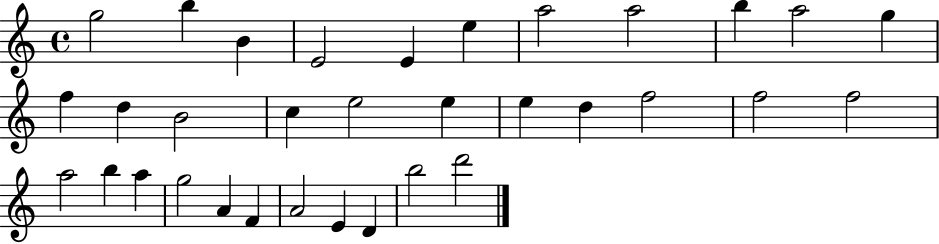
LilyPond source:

{
  \clef treble
  \time 4/4
  \defaultTimeSignature
  \key c \major
  g''2 b''4 b'4 | e'2 e'4 e''4 | a''2 a''2 | b''4 a''2 g''4 | \break f''4 d''4 b'2 | c''4 e''2 e''4 | e''4 d''4 f''2 | f''2 f''2 | \break a''2 b''4 a''4 | g''2 a'4 f'4 | a'2 e'4 d'4 | b''2 d'''2 | \break \bar "|."
}